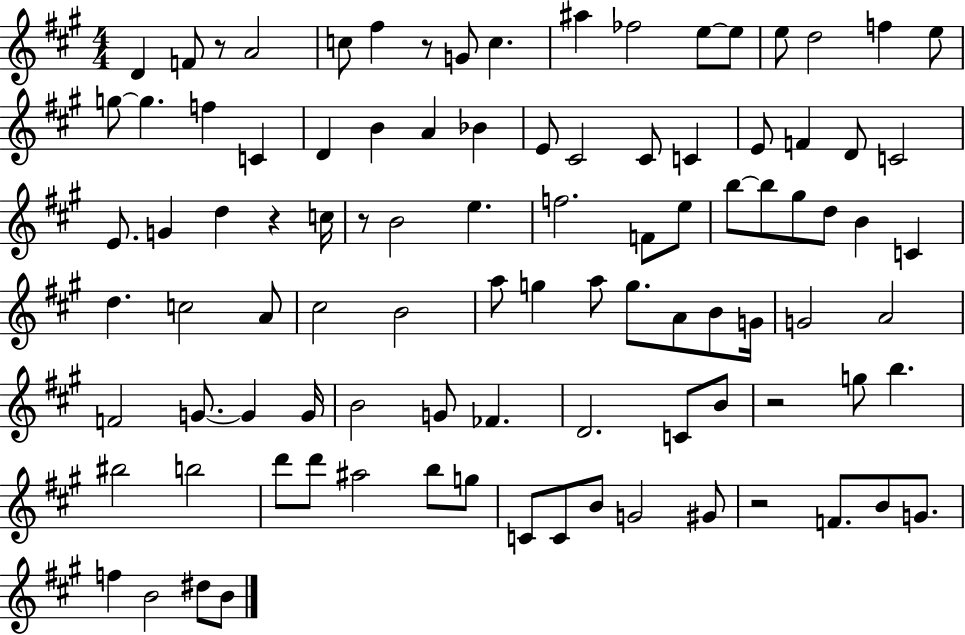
{
  \clef treble
  \numericTimeSignature
  \time 4/4
  \key a \major
  d'4 f'8 r8 a'2 | c''8 fis''4 r8 g'8 c''4. | ais''4 fes''2 e''8~ e''8 | e''8 d''2 f''4 e''8 | \break g''8~ g''4. f''4 c'4 | d'4 b'4 a'4 bes'4 | e'8 cis'2 cis'8 c'4 | e'8 f'4 d'8 c'2 | \break e'8. g'4 d''4 r4 c''16 | r8 b'2 e''4. | f''2. f'8 e''8 | b''8~ b''8 gis''8 d''8 b'4 c'4 | \break d''4. c''2 a'8 | cis''2 b'2 | a''8 g''4 a''8 g''8. a'8 b'8 g'16 | g'2 a'2 | \break f'2 g'8.~ g'4 g'16 | b'2 g'8 fes'4. | d'2. c'8 b'8 | r2 g''8 b''4. | \break bis''2 b''2 | d'''8 d'''8 ais''2 b''8 g''8 | c'8 c'8 b'8 g'2 gis'8 | r2 f'8. b'8 g'8. | \break f''4 b'2 dis''8 b'8 | \bar "|."
}